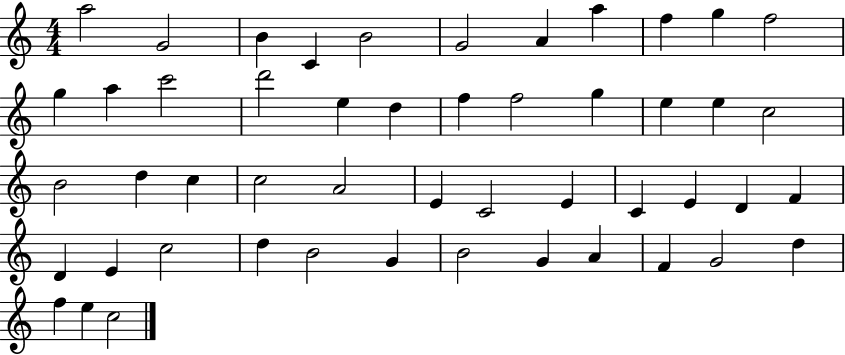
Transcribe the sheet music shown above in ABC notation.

X:1
T:
M:4/4
L:1/8
K:C
a4 G4 | B2 C2 B4 | G4 A2 a2 | f2 g2 f4 |
g2 a2 c'4 | d'4 e2 d2 | f2 f4 g2 | e2 e2 c4 |
B4 d2 c2 | c4 A4 | E2 C4 E2 | C2 E2 D2 F2 |
D2 E2 c4 | d2 B4 G2 | B4 G2 A2 | F2 G4 d2 |
f2 e2 c4 |]